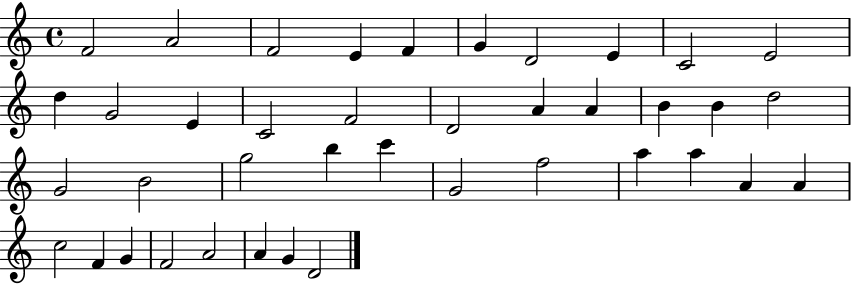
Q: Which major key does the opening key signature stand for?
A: C major